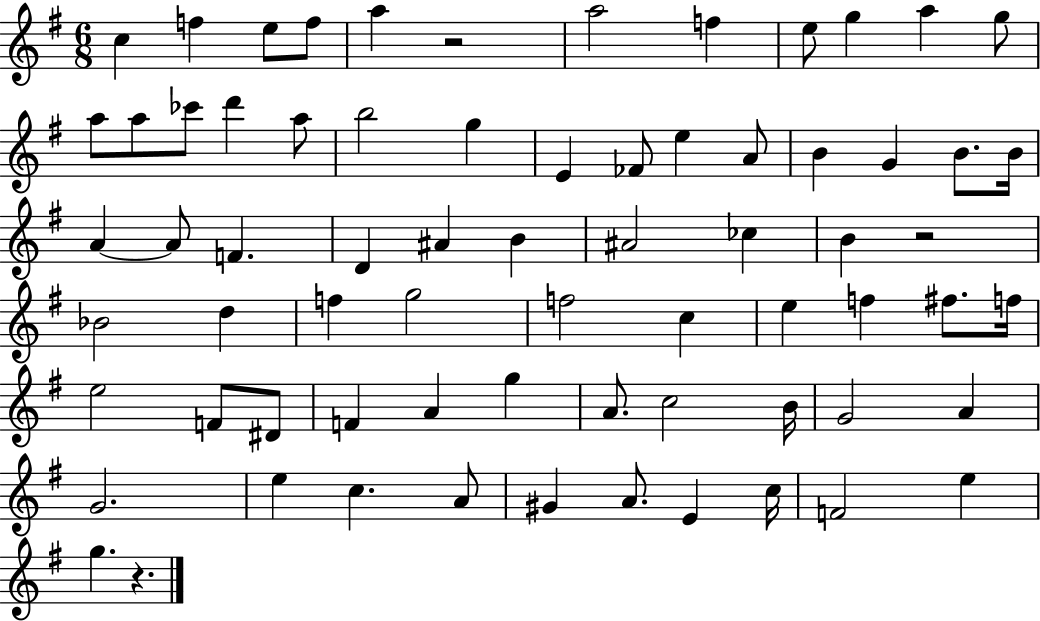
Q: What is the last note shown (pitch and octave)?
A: G5